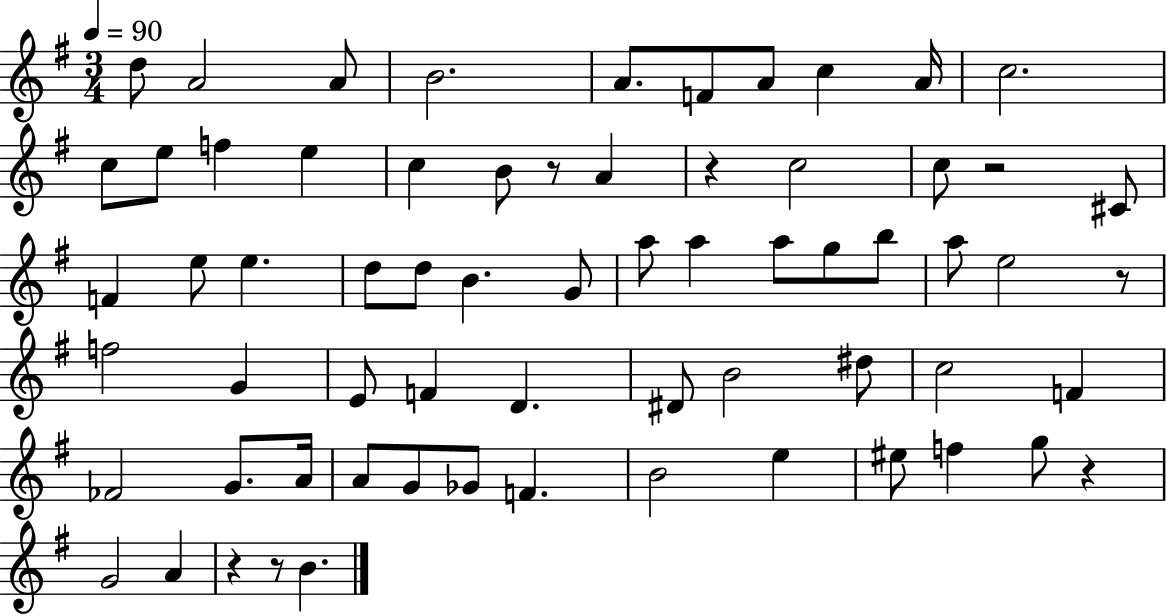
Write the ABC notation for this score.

X:1
T:
M:3/4
L:1/8
Q:1/4=90
K:G
d A4 A | B6 | A3/2 =F A c2 A/2 | c6 |
c e =f2 e2 | c2 B z A2 | z2 c4 | c z4 ^C |
=F2 e e3 | d d B3 G | a a2 a g b | a e4 z |
=f4 G2 | E =F2 D3 | ^D B4 ^d | c4 =F2 |
_F4 G3/2 A/2 | A G _G =F3 | B4 e2 | ^e =f2 g z2 |
G4 A2 | z2 z B3 |]